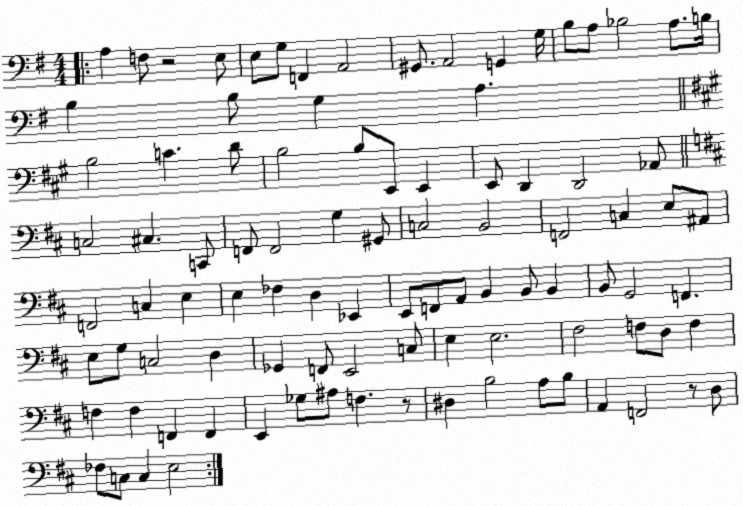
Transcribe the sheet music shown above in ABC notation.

X:1
T:
M:4/4
L:1/8
K:G clef=bass
|: A,2 =F, z4 E, | E, G, =F,,2 A,,4 | ^G,,3/2 A,,4 =G,,2 =G,/2 | B, A, _B,4 A,3/2 =B,/2 |
B,2 B, G,2 A,3 ||
K:A clef=bass
B,4 =C3 D | B,4 B, E,, E,,2 | E,, D,,2 D,,4 _A,, ||
K:Bm clef=bass
=C,4 ^C,3 =C,, | =F,, =F,,4 G,2 ^G,, | =C,4 B,,4 | =F,,4 =C,2 E, ^A,, |
=F,,4 =C,2 E,2 | E,2 _F,2 D,2 _E,,2 | E,, =F,, A,, B,,2 B,, B,,2 | B,, G,,4 =F,,3 |
E, G, =C,4 D,2 | _G,,2 =F,, E,,4 =C, | E,2 E,6 | F,4 =F, D, =F,2 |
=F,2 =F,2 =F,,2 =F,,2 | E,,2 _G, ^A, =F,3 z | ^D,2 B,4 A, B, | A,,2 =F,,4 z D, |
_F, =C, =C,2 E,4 :|